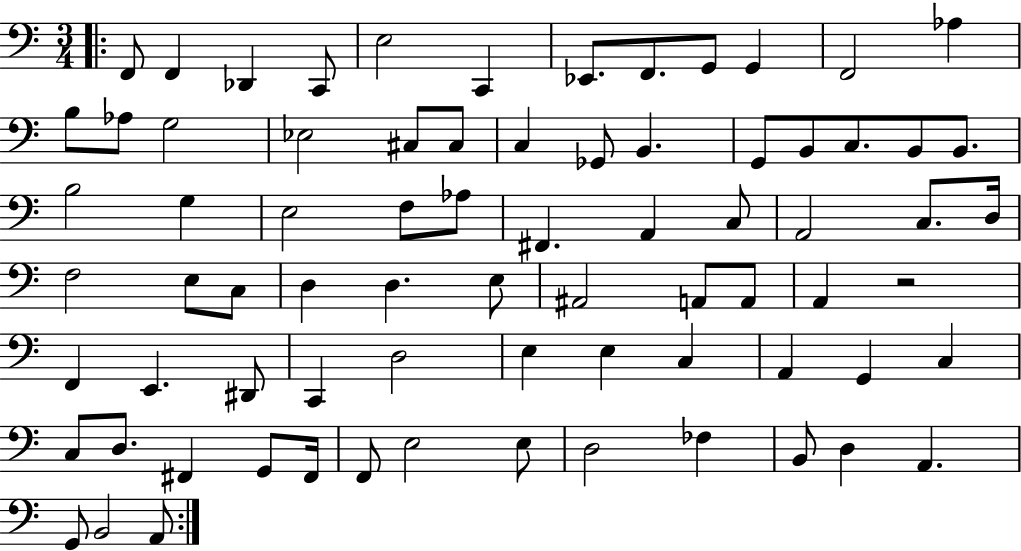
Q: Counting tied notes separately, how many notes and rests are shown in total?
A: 75